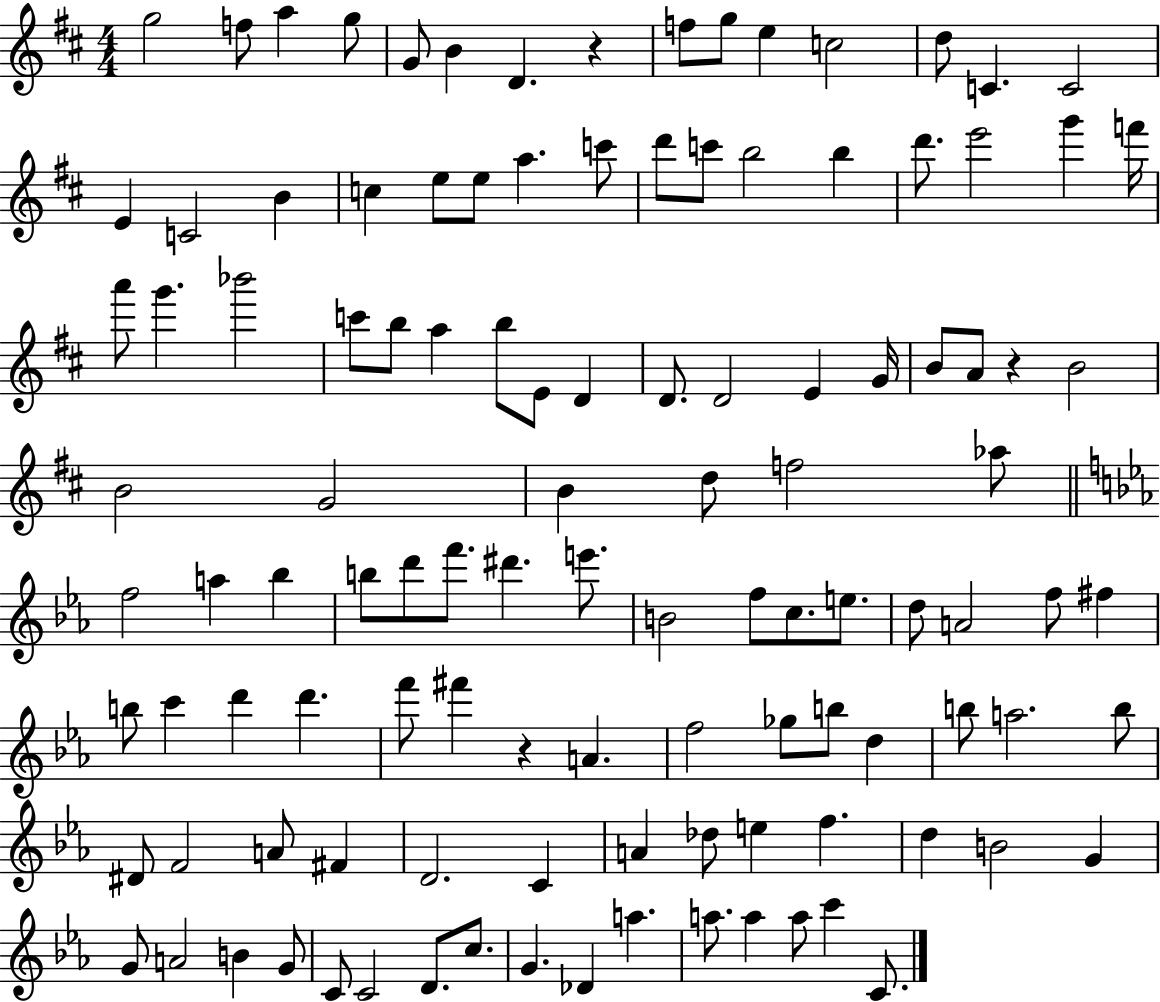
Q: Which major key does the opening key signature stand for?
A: D major